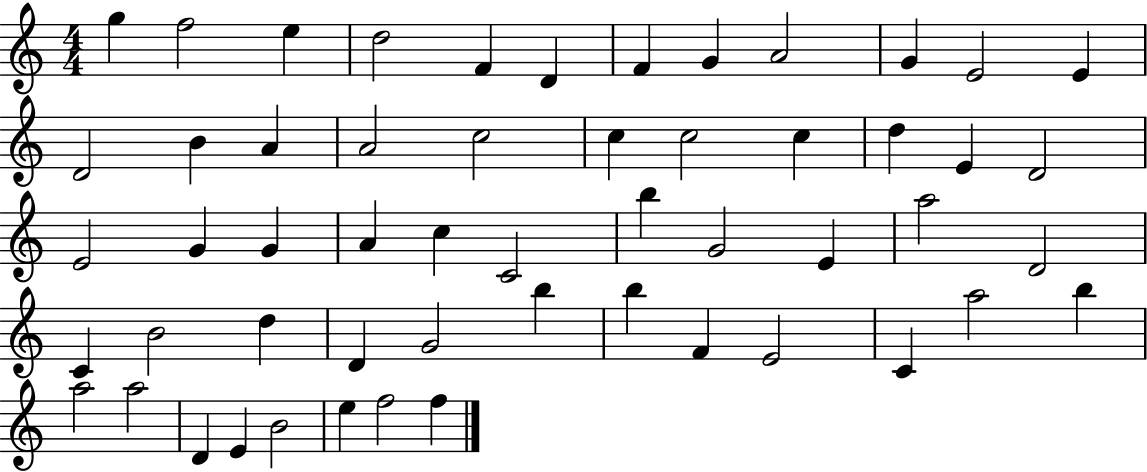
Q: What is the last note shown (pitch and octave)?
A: F5